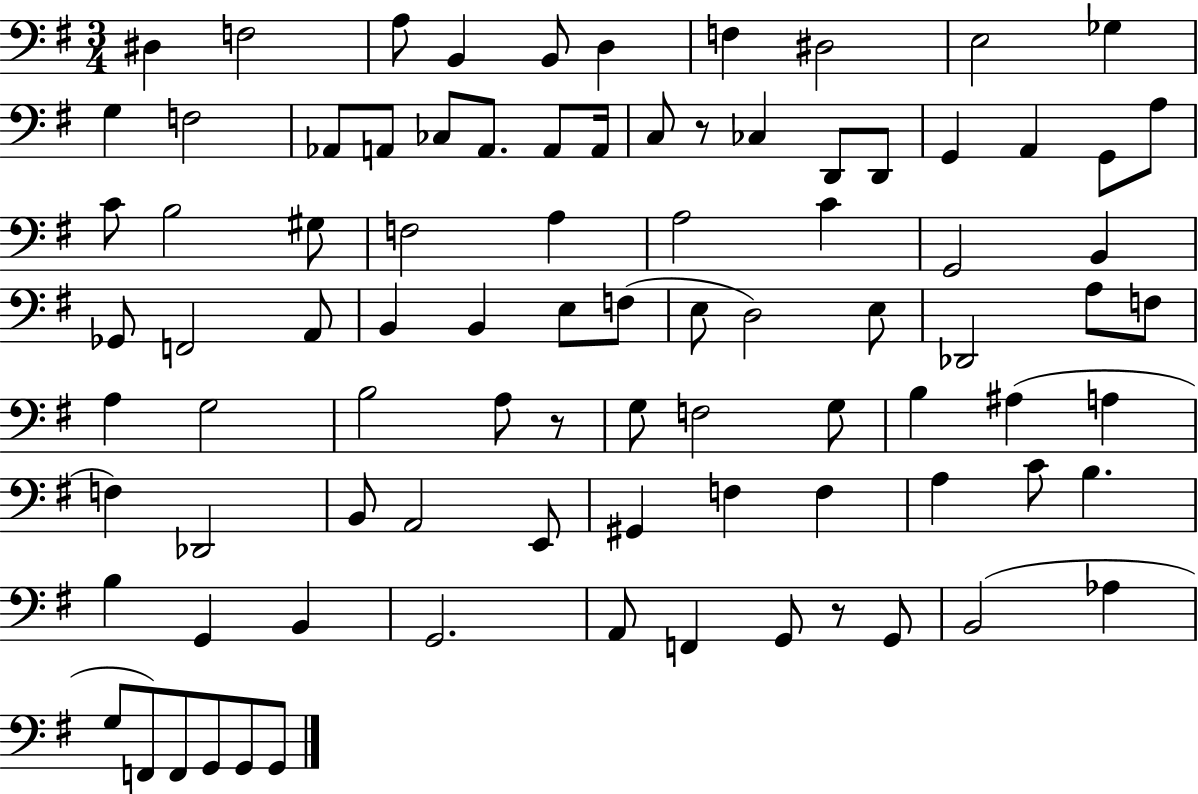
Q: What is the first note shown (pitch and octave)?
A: D#3